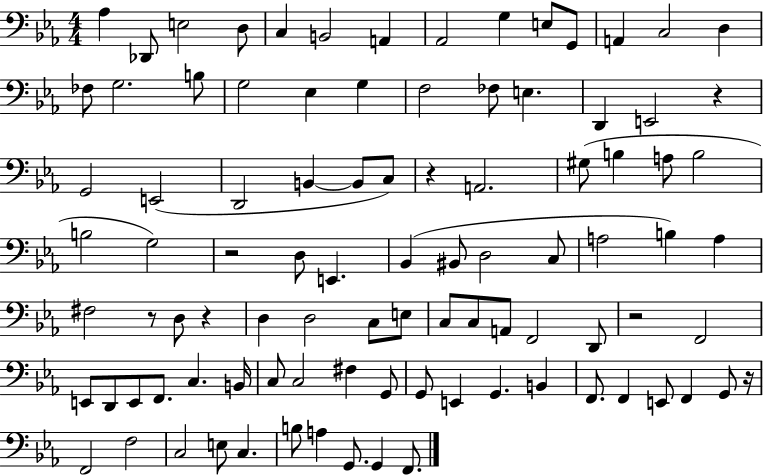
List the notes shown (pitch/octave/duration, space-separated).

Ab3/q Db2/e E3/h D3/e C3/q B2/h A2/q Ab2/h G3/q E3/e G2/e A2/q C3/h D3/q Fb3/e G3/h. B3/e G3/h Eb3/q G3/q F3/h Fb3/e E3/q. D2/q E2/h R/q G2/h E2/h D2/h B2/q B2/e C3/e R/q A2/h. G#3/e B3/q A3/e B3/h B3/h G3/h R/h D3/e E2/q. Bb2/q B#2/e D3/h C3/e A3/h B3/q A3/q F#3/h R/e D3/e R/q D3/q D3/h C3/e E3/e C3/e C3/e A2/e F2/h D2/e R/h F2/h E2/e D2/e E2/e F2/e. C3/q. B2/s C3/e C3/h F#3/q G2/e G2/e E2/q G2/q. B2/q F2/e. F2/q E2/e F2/q G2/e R/s F2/h F3/h C3/h E3/e C3/q. B3/e A3/q G2/e. G2/q F2/e.